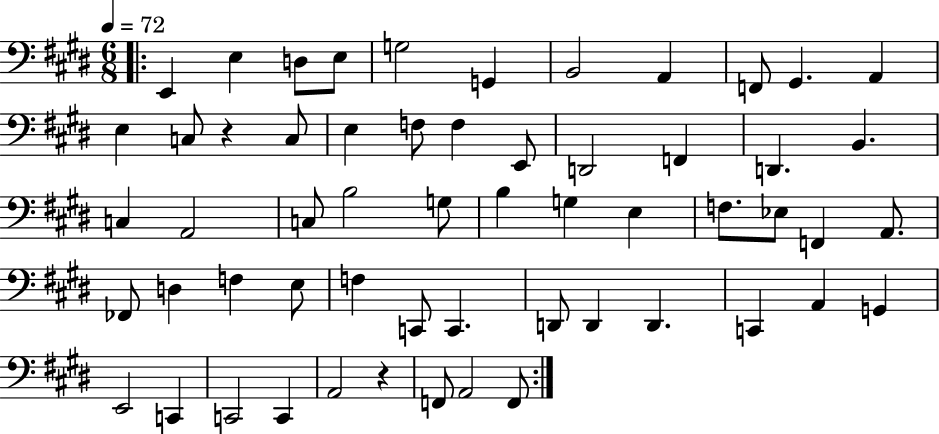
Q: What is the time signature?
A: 6/8